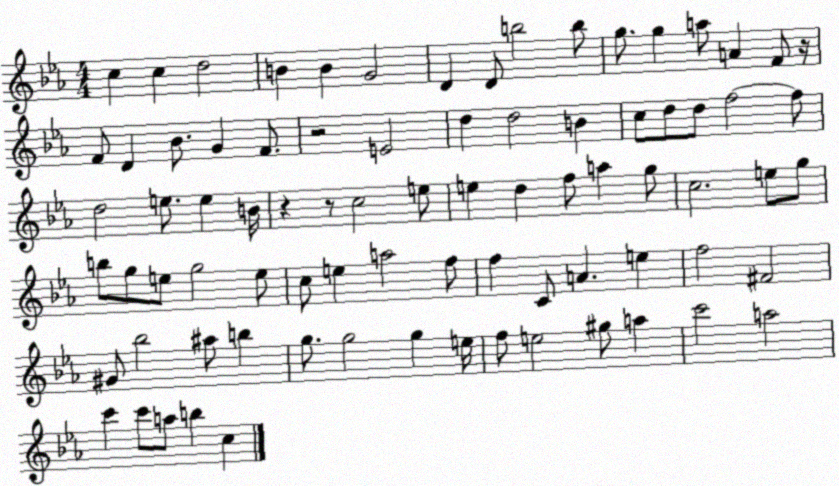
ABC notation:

X:1
T:
M:4/4
L:1/8
K:Eb
c2 c2 d4 | =B2 =B2 G4 | D2 D =b4 =b | g3/2 g2 =a =A2 F z/2 |
F D2 B3/2 G2 F3/2 | z4 =E4 | d2 d4 =B2 | c d d f4- f |
d4 =e3/2 =e2 =B/2 | z2 z c4 =e | =e2 d2 f =a2 g | c6 =e g |
=b g =e g4 =e | c =e2 =a4 f | f2 C =A3 =e2 | f4 ^F4 |
^G b4 ^a =b2 | g3/2 g4 g2 =e/2 | f =e4 ^g =a2 | c'4 =a4 |
c'2 c' =a =b2 c2 |]